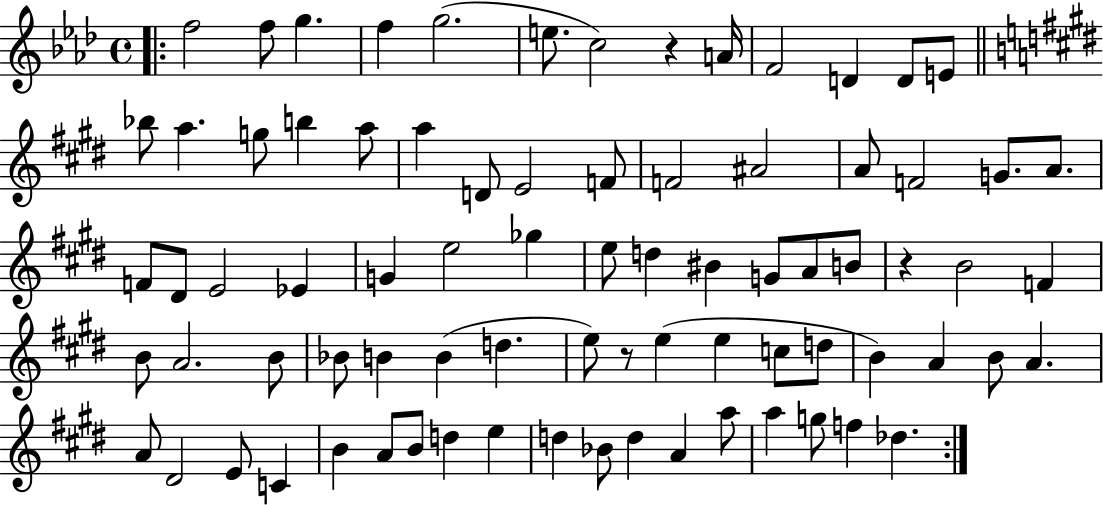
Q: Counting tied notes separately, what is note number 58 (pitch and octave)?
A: A4